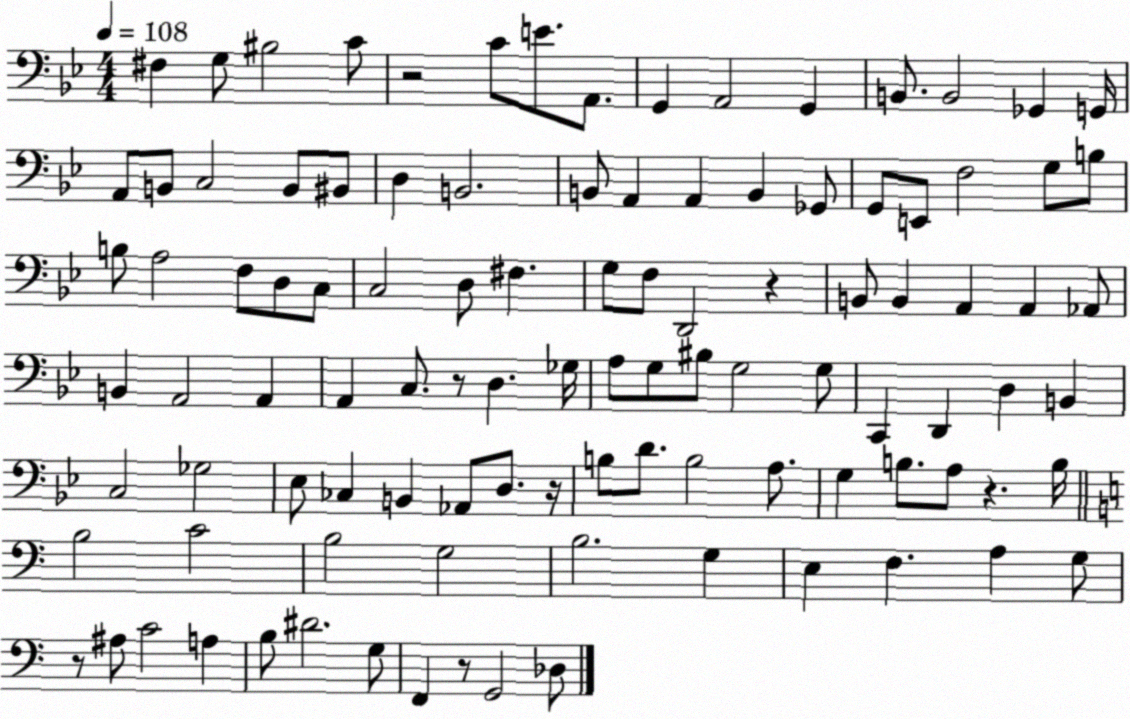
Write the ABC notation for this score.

X:1
T:
M:4/4
L:1/8
Q:1/4=108
K:Bb clef=bass
^F,2 G, ^B,4 C | z4 C =E3/2 A,,3/2 | G,,2 A,,4 G,,2 | =B,,3/2 =B,,4 _G,,2 =G,,/2 |
A,, =B,, C,4 =B,, ^B,, | D,2 =B,,6 | =B,, A,,2 A,,2 =B,,2 _G,, | G,, =E,, F,4 G, =B, |
=B, A,4 F, D, C, | C,4 D, ^F,3 | G, F, D,,4 z2 | =B,, =B,,2 A,,2 A,,2 _A,, |
=B,,2 A,,4 A,,2 | A,,2 C,3/2 z D,3 _G,/2 | A, G, ^B, G,4 G, | C,,2 D,,2 D,2 =B,,2 |
C,4 _G,4 | E, _C,2 =B,,2 _A,, D,3/2 z/2 | =B, D3/2 =B,4 A,3/2 | G,2 =B,3/2 A, z3 =B,/2 ||
K:C clef=bass
B,4 C4 | B,4 G,4 | B,6 G,2 | E,2 F,3 A,2 G, |
z ^A, C4 =A,2 | B, ^D6 G, | F,,2 z G,,4 _D, |]